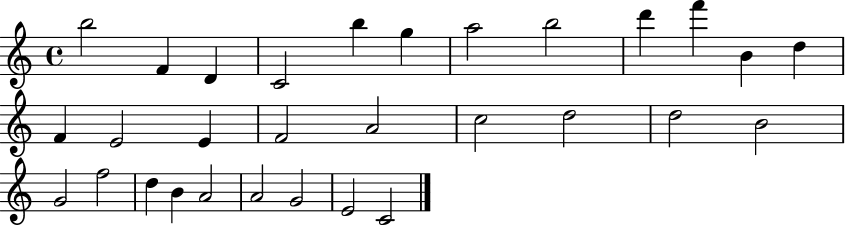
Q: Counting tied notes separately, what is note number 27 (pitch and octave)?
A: A4